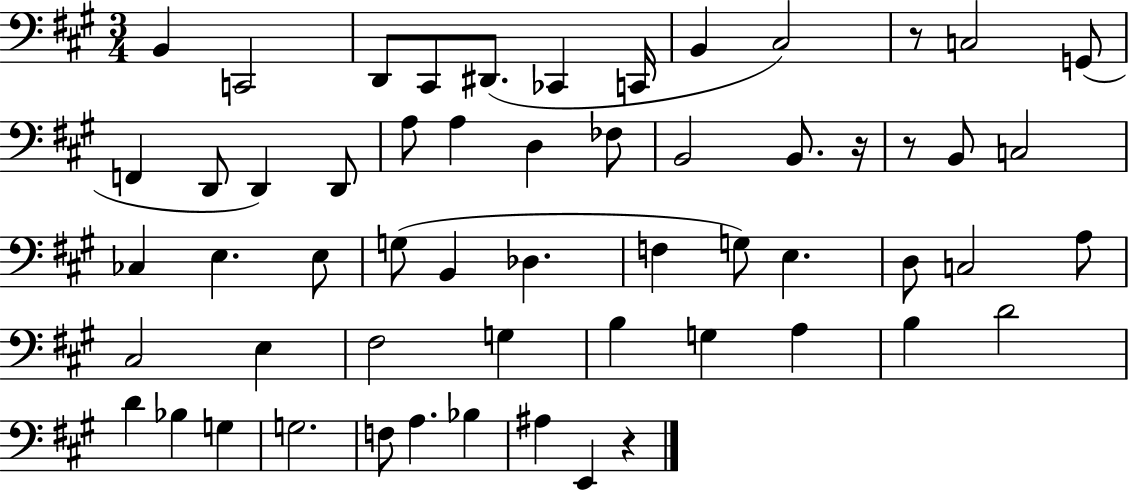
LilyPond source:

{
  \clef bass
  \numericTimeSignature
  \time 3/4
  \key a \major
  b,4 c,2 | d,8 cis,8 dis,8.( ces,4 c,16 | b,4 cis2) | r8 c2 g,8( | \break f,4 d,8 d,4) d,8 | a8 a4 d4 fes8 | b,2 b,8. r16 | r8 b,8 c2 | \break ces4 e4. e8 | g8( b,4 des4. | f4 g8) e4. | d8 c2 a8 | \break cis2 e4 | fis2 g4 | b4 g4 a4 | b4 d'2 | \break d'4 bes4 g4 | g2. | f8 a4. bes4 | ais4 e,4 r4 | \break \bar "|."
}